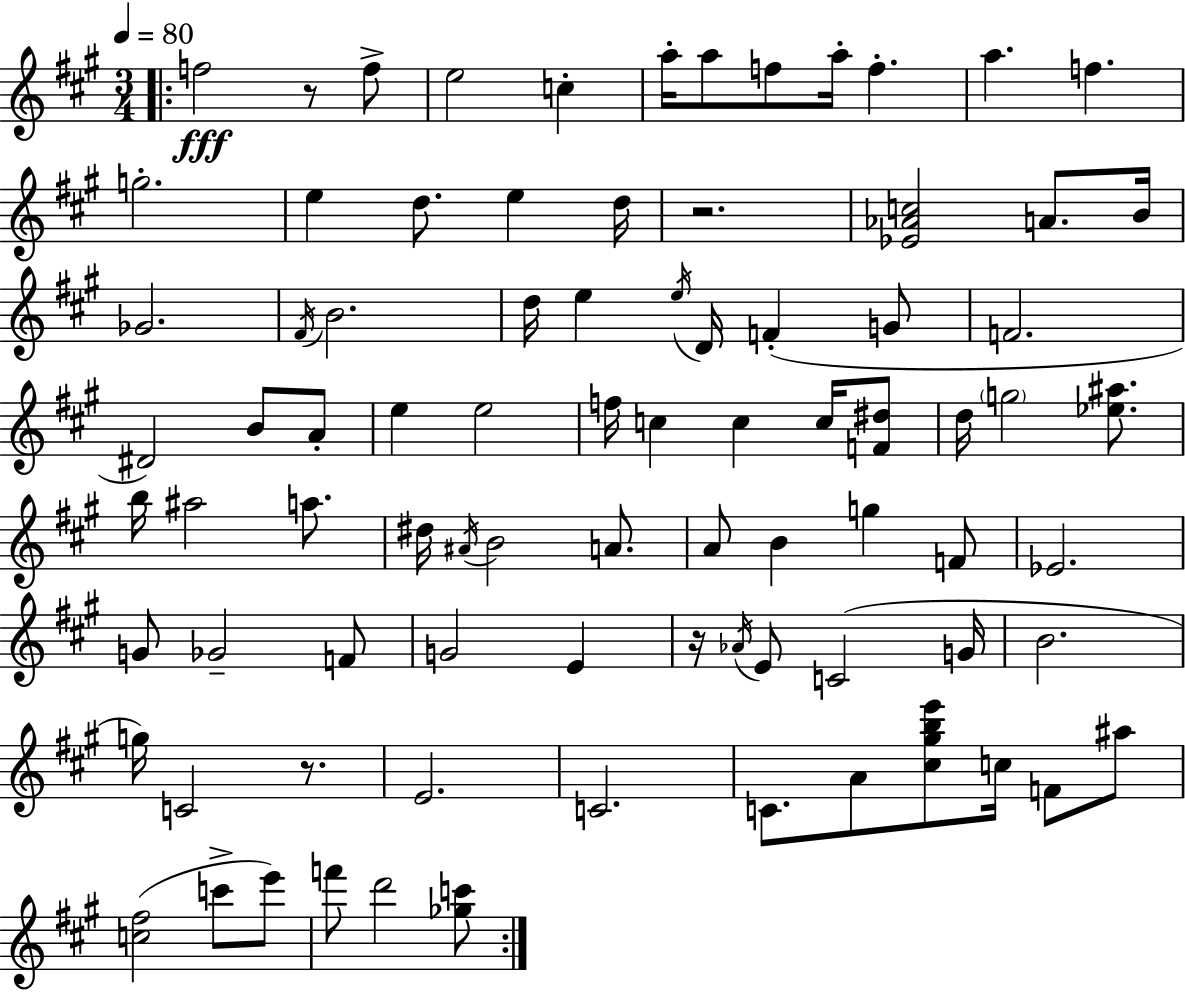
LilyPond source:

{
  \clef treble
  \numericTimeSignature
  \time 3/4
  \key a \major
  \tempo 4 = 80
  \repeat volta 2 { \bar ".|:" f''2\fff r8 f''8-> | e''2 c''4-. | a''16-. a''8 f''8 a''16-. f''4.-. | a''4. f''4. | \break g''2.-. | e''4 d''8. e''4 d''16 | r2. | <ees' aes' c''>2 a'8. b'16 | \break ges'2. | \acciaccatura { fis'16 } b'2. | d''16 e''4 \acciaccatura { e''16 } d'16 f'4-.( g'8 | f'2. | \break dis'2) b'8 a'8-. | e''4 e''2 | f''16 c''4 c''4 c''16 <f' dis''>8 | d''16 \parenthesize g''2 <ees'' ais''>8. | \break b''16 ais''2 a''8. | dis''16 \acciaccatura { ais'16 } b'2 a'8. | a'8 b'4 g''4 f'8 | ees'2. | \break g'8 ges'2-- f'8 | g'2 e'4 | r16 \acciaccatura { aes'16 } e'8 c'2( g'16 | b'2. | \break g''16) c'2 r8. | e'2. | c'2. | c'8. a'8 <cis'' gis'' b'' e'''>8 c''16 f'8 ais''8 | \break <c'' fis''>2( c'''8-> e'''8) | f'''8 d'''2 <ges'' c'''>8 | }
}